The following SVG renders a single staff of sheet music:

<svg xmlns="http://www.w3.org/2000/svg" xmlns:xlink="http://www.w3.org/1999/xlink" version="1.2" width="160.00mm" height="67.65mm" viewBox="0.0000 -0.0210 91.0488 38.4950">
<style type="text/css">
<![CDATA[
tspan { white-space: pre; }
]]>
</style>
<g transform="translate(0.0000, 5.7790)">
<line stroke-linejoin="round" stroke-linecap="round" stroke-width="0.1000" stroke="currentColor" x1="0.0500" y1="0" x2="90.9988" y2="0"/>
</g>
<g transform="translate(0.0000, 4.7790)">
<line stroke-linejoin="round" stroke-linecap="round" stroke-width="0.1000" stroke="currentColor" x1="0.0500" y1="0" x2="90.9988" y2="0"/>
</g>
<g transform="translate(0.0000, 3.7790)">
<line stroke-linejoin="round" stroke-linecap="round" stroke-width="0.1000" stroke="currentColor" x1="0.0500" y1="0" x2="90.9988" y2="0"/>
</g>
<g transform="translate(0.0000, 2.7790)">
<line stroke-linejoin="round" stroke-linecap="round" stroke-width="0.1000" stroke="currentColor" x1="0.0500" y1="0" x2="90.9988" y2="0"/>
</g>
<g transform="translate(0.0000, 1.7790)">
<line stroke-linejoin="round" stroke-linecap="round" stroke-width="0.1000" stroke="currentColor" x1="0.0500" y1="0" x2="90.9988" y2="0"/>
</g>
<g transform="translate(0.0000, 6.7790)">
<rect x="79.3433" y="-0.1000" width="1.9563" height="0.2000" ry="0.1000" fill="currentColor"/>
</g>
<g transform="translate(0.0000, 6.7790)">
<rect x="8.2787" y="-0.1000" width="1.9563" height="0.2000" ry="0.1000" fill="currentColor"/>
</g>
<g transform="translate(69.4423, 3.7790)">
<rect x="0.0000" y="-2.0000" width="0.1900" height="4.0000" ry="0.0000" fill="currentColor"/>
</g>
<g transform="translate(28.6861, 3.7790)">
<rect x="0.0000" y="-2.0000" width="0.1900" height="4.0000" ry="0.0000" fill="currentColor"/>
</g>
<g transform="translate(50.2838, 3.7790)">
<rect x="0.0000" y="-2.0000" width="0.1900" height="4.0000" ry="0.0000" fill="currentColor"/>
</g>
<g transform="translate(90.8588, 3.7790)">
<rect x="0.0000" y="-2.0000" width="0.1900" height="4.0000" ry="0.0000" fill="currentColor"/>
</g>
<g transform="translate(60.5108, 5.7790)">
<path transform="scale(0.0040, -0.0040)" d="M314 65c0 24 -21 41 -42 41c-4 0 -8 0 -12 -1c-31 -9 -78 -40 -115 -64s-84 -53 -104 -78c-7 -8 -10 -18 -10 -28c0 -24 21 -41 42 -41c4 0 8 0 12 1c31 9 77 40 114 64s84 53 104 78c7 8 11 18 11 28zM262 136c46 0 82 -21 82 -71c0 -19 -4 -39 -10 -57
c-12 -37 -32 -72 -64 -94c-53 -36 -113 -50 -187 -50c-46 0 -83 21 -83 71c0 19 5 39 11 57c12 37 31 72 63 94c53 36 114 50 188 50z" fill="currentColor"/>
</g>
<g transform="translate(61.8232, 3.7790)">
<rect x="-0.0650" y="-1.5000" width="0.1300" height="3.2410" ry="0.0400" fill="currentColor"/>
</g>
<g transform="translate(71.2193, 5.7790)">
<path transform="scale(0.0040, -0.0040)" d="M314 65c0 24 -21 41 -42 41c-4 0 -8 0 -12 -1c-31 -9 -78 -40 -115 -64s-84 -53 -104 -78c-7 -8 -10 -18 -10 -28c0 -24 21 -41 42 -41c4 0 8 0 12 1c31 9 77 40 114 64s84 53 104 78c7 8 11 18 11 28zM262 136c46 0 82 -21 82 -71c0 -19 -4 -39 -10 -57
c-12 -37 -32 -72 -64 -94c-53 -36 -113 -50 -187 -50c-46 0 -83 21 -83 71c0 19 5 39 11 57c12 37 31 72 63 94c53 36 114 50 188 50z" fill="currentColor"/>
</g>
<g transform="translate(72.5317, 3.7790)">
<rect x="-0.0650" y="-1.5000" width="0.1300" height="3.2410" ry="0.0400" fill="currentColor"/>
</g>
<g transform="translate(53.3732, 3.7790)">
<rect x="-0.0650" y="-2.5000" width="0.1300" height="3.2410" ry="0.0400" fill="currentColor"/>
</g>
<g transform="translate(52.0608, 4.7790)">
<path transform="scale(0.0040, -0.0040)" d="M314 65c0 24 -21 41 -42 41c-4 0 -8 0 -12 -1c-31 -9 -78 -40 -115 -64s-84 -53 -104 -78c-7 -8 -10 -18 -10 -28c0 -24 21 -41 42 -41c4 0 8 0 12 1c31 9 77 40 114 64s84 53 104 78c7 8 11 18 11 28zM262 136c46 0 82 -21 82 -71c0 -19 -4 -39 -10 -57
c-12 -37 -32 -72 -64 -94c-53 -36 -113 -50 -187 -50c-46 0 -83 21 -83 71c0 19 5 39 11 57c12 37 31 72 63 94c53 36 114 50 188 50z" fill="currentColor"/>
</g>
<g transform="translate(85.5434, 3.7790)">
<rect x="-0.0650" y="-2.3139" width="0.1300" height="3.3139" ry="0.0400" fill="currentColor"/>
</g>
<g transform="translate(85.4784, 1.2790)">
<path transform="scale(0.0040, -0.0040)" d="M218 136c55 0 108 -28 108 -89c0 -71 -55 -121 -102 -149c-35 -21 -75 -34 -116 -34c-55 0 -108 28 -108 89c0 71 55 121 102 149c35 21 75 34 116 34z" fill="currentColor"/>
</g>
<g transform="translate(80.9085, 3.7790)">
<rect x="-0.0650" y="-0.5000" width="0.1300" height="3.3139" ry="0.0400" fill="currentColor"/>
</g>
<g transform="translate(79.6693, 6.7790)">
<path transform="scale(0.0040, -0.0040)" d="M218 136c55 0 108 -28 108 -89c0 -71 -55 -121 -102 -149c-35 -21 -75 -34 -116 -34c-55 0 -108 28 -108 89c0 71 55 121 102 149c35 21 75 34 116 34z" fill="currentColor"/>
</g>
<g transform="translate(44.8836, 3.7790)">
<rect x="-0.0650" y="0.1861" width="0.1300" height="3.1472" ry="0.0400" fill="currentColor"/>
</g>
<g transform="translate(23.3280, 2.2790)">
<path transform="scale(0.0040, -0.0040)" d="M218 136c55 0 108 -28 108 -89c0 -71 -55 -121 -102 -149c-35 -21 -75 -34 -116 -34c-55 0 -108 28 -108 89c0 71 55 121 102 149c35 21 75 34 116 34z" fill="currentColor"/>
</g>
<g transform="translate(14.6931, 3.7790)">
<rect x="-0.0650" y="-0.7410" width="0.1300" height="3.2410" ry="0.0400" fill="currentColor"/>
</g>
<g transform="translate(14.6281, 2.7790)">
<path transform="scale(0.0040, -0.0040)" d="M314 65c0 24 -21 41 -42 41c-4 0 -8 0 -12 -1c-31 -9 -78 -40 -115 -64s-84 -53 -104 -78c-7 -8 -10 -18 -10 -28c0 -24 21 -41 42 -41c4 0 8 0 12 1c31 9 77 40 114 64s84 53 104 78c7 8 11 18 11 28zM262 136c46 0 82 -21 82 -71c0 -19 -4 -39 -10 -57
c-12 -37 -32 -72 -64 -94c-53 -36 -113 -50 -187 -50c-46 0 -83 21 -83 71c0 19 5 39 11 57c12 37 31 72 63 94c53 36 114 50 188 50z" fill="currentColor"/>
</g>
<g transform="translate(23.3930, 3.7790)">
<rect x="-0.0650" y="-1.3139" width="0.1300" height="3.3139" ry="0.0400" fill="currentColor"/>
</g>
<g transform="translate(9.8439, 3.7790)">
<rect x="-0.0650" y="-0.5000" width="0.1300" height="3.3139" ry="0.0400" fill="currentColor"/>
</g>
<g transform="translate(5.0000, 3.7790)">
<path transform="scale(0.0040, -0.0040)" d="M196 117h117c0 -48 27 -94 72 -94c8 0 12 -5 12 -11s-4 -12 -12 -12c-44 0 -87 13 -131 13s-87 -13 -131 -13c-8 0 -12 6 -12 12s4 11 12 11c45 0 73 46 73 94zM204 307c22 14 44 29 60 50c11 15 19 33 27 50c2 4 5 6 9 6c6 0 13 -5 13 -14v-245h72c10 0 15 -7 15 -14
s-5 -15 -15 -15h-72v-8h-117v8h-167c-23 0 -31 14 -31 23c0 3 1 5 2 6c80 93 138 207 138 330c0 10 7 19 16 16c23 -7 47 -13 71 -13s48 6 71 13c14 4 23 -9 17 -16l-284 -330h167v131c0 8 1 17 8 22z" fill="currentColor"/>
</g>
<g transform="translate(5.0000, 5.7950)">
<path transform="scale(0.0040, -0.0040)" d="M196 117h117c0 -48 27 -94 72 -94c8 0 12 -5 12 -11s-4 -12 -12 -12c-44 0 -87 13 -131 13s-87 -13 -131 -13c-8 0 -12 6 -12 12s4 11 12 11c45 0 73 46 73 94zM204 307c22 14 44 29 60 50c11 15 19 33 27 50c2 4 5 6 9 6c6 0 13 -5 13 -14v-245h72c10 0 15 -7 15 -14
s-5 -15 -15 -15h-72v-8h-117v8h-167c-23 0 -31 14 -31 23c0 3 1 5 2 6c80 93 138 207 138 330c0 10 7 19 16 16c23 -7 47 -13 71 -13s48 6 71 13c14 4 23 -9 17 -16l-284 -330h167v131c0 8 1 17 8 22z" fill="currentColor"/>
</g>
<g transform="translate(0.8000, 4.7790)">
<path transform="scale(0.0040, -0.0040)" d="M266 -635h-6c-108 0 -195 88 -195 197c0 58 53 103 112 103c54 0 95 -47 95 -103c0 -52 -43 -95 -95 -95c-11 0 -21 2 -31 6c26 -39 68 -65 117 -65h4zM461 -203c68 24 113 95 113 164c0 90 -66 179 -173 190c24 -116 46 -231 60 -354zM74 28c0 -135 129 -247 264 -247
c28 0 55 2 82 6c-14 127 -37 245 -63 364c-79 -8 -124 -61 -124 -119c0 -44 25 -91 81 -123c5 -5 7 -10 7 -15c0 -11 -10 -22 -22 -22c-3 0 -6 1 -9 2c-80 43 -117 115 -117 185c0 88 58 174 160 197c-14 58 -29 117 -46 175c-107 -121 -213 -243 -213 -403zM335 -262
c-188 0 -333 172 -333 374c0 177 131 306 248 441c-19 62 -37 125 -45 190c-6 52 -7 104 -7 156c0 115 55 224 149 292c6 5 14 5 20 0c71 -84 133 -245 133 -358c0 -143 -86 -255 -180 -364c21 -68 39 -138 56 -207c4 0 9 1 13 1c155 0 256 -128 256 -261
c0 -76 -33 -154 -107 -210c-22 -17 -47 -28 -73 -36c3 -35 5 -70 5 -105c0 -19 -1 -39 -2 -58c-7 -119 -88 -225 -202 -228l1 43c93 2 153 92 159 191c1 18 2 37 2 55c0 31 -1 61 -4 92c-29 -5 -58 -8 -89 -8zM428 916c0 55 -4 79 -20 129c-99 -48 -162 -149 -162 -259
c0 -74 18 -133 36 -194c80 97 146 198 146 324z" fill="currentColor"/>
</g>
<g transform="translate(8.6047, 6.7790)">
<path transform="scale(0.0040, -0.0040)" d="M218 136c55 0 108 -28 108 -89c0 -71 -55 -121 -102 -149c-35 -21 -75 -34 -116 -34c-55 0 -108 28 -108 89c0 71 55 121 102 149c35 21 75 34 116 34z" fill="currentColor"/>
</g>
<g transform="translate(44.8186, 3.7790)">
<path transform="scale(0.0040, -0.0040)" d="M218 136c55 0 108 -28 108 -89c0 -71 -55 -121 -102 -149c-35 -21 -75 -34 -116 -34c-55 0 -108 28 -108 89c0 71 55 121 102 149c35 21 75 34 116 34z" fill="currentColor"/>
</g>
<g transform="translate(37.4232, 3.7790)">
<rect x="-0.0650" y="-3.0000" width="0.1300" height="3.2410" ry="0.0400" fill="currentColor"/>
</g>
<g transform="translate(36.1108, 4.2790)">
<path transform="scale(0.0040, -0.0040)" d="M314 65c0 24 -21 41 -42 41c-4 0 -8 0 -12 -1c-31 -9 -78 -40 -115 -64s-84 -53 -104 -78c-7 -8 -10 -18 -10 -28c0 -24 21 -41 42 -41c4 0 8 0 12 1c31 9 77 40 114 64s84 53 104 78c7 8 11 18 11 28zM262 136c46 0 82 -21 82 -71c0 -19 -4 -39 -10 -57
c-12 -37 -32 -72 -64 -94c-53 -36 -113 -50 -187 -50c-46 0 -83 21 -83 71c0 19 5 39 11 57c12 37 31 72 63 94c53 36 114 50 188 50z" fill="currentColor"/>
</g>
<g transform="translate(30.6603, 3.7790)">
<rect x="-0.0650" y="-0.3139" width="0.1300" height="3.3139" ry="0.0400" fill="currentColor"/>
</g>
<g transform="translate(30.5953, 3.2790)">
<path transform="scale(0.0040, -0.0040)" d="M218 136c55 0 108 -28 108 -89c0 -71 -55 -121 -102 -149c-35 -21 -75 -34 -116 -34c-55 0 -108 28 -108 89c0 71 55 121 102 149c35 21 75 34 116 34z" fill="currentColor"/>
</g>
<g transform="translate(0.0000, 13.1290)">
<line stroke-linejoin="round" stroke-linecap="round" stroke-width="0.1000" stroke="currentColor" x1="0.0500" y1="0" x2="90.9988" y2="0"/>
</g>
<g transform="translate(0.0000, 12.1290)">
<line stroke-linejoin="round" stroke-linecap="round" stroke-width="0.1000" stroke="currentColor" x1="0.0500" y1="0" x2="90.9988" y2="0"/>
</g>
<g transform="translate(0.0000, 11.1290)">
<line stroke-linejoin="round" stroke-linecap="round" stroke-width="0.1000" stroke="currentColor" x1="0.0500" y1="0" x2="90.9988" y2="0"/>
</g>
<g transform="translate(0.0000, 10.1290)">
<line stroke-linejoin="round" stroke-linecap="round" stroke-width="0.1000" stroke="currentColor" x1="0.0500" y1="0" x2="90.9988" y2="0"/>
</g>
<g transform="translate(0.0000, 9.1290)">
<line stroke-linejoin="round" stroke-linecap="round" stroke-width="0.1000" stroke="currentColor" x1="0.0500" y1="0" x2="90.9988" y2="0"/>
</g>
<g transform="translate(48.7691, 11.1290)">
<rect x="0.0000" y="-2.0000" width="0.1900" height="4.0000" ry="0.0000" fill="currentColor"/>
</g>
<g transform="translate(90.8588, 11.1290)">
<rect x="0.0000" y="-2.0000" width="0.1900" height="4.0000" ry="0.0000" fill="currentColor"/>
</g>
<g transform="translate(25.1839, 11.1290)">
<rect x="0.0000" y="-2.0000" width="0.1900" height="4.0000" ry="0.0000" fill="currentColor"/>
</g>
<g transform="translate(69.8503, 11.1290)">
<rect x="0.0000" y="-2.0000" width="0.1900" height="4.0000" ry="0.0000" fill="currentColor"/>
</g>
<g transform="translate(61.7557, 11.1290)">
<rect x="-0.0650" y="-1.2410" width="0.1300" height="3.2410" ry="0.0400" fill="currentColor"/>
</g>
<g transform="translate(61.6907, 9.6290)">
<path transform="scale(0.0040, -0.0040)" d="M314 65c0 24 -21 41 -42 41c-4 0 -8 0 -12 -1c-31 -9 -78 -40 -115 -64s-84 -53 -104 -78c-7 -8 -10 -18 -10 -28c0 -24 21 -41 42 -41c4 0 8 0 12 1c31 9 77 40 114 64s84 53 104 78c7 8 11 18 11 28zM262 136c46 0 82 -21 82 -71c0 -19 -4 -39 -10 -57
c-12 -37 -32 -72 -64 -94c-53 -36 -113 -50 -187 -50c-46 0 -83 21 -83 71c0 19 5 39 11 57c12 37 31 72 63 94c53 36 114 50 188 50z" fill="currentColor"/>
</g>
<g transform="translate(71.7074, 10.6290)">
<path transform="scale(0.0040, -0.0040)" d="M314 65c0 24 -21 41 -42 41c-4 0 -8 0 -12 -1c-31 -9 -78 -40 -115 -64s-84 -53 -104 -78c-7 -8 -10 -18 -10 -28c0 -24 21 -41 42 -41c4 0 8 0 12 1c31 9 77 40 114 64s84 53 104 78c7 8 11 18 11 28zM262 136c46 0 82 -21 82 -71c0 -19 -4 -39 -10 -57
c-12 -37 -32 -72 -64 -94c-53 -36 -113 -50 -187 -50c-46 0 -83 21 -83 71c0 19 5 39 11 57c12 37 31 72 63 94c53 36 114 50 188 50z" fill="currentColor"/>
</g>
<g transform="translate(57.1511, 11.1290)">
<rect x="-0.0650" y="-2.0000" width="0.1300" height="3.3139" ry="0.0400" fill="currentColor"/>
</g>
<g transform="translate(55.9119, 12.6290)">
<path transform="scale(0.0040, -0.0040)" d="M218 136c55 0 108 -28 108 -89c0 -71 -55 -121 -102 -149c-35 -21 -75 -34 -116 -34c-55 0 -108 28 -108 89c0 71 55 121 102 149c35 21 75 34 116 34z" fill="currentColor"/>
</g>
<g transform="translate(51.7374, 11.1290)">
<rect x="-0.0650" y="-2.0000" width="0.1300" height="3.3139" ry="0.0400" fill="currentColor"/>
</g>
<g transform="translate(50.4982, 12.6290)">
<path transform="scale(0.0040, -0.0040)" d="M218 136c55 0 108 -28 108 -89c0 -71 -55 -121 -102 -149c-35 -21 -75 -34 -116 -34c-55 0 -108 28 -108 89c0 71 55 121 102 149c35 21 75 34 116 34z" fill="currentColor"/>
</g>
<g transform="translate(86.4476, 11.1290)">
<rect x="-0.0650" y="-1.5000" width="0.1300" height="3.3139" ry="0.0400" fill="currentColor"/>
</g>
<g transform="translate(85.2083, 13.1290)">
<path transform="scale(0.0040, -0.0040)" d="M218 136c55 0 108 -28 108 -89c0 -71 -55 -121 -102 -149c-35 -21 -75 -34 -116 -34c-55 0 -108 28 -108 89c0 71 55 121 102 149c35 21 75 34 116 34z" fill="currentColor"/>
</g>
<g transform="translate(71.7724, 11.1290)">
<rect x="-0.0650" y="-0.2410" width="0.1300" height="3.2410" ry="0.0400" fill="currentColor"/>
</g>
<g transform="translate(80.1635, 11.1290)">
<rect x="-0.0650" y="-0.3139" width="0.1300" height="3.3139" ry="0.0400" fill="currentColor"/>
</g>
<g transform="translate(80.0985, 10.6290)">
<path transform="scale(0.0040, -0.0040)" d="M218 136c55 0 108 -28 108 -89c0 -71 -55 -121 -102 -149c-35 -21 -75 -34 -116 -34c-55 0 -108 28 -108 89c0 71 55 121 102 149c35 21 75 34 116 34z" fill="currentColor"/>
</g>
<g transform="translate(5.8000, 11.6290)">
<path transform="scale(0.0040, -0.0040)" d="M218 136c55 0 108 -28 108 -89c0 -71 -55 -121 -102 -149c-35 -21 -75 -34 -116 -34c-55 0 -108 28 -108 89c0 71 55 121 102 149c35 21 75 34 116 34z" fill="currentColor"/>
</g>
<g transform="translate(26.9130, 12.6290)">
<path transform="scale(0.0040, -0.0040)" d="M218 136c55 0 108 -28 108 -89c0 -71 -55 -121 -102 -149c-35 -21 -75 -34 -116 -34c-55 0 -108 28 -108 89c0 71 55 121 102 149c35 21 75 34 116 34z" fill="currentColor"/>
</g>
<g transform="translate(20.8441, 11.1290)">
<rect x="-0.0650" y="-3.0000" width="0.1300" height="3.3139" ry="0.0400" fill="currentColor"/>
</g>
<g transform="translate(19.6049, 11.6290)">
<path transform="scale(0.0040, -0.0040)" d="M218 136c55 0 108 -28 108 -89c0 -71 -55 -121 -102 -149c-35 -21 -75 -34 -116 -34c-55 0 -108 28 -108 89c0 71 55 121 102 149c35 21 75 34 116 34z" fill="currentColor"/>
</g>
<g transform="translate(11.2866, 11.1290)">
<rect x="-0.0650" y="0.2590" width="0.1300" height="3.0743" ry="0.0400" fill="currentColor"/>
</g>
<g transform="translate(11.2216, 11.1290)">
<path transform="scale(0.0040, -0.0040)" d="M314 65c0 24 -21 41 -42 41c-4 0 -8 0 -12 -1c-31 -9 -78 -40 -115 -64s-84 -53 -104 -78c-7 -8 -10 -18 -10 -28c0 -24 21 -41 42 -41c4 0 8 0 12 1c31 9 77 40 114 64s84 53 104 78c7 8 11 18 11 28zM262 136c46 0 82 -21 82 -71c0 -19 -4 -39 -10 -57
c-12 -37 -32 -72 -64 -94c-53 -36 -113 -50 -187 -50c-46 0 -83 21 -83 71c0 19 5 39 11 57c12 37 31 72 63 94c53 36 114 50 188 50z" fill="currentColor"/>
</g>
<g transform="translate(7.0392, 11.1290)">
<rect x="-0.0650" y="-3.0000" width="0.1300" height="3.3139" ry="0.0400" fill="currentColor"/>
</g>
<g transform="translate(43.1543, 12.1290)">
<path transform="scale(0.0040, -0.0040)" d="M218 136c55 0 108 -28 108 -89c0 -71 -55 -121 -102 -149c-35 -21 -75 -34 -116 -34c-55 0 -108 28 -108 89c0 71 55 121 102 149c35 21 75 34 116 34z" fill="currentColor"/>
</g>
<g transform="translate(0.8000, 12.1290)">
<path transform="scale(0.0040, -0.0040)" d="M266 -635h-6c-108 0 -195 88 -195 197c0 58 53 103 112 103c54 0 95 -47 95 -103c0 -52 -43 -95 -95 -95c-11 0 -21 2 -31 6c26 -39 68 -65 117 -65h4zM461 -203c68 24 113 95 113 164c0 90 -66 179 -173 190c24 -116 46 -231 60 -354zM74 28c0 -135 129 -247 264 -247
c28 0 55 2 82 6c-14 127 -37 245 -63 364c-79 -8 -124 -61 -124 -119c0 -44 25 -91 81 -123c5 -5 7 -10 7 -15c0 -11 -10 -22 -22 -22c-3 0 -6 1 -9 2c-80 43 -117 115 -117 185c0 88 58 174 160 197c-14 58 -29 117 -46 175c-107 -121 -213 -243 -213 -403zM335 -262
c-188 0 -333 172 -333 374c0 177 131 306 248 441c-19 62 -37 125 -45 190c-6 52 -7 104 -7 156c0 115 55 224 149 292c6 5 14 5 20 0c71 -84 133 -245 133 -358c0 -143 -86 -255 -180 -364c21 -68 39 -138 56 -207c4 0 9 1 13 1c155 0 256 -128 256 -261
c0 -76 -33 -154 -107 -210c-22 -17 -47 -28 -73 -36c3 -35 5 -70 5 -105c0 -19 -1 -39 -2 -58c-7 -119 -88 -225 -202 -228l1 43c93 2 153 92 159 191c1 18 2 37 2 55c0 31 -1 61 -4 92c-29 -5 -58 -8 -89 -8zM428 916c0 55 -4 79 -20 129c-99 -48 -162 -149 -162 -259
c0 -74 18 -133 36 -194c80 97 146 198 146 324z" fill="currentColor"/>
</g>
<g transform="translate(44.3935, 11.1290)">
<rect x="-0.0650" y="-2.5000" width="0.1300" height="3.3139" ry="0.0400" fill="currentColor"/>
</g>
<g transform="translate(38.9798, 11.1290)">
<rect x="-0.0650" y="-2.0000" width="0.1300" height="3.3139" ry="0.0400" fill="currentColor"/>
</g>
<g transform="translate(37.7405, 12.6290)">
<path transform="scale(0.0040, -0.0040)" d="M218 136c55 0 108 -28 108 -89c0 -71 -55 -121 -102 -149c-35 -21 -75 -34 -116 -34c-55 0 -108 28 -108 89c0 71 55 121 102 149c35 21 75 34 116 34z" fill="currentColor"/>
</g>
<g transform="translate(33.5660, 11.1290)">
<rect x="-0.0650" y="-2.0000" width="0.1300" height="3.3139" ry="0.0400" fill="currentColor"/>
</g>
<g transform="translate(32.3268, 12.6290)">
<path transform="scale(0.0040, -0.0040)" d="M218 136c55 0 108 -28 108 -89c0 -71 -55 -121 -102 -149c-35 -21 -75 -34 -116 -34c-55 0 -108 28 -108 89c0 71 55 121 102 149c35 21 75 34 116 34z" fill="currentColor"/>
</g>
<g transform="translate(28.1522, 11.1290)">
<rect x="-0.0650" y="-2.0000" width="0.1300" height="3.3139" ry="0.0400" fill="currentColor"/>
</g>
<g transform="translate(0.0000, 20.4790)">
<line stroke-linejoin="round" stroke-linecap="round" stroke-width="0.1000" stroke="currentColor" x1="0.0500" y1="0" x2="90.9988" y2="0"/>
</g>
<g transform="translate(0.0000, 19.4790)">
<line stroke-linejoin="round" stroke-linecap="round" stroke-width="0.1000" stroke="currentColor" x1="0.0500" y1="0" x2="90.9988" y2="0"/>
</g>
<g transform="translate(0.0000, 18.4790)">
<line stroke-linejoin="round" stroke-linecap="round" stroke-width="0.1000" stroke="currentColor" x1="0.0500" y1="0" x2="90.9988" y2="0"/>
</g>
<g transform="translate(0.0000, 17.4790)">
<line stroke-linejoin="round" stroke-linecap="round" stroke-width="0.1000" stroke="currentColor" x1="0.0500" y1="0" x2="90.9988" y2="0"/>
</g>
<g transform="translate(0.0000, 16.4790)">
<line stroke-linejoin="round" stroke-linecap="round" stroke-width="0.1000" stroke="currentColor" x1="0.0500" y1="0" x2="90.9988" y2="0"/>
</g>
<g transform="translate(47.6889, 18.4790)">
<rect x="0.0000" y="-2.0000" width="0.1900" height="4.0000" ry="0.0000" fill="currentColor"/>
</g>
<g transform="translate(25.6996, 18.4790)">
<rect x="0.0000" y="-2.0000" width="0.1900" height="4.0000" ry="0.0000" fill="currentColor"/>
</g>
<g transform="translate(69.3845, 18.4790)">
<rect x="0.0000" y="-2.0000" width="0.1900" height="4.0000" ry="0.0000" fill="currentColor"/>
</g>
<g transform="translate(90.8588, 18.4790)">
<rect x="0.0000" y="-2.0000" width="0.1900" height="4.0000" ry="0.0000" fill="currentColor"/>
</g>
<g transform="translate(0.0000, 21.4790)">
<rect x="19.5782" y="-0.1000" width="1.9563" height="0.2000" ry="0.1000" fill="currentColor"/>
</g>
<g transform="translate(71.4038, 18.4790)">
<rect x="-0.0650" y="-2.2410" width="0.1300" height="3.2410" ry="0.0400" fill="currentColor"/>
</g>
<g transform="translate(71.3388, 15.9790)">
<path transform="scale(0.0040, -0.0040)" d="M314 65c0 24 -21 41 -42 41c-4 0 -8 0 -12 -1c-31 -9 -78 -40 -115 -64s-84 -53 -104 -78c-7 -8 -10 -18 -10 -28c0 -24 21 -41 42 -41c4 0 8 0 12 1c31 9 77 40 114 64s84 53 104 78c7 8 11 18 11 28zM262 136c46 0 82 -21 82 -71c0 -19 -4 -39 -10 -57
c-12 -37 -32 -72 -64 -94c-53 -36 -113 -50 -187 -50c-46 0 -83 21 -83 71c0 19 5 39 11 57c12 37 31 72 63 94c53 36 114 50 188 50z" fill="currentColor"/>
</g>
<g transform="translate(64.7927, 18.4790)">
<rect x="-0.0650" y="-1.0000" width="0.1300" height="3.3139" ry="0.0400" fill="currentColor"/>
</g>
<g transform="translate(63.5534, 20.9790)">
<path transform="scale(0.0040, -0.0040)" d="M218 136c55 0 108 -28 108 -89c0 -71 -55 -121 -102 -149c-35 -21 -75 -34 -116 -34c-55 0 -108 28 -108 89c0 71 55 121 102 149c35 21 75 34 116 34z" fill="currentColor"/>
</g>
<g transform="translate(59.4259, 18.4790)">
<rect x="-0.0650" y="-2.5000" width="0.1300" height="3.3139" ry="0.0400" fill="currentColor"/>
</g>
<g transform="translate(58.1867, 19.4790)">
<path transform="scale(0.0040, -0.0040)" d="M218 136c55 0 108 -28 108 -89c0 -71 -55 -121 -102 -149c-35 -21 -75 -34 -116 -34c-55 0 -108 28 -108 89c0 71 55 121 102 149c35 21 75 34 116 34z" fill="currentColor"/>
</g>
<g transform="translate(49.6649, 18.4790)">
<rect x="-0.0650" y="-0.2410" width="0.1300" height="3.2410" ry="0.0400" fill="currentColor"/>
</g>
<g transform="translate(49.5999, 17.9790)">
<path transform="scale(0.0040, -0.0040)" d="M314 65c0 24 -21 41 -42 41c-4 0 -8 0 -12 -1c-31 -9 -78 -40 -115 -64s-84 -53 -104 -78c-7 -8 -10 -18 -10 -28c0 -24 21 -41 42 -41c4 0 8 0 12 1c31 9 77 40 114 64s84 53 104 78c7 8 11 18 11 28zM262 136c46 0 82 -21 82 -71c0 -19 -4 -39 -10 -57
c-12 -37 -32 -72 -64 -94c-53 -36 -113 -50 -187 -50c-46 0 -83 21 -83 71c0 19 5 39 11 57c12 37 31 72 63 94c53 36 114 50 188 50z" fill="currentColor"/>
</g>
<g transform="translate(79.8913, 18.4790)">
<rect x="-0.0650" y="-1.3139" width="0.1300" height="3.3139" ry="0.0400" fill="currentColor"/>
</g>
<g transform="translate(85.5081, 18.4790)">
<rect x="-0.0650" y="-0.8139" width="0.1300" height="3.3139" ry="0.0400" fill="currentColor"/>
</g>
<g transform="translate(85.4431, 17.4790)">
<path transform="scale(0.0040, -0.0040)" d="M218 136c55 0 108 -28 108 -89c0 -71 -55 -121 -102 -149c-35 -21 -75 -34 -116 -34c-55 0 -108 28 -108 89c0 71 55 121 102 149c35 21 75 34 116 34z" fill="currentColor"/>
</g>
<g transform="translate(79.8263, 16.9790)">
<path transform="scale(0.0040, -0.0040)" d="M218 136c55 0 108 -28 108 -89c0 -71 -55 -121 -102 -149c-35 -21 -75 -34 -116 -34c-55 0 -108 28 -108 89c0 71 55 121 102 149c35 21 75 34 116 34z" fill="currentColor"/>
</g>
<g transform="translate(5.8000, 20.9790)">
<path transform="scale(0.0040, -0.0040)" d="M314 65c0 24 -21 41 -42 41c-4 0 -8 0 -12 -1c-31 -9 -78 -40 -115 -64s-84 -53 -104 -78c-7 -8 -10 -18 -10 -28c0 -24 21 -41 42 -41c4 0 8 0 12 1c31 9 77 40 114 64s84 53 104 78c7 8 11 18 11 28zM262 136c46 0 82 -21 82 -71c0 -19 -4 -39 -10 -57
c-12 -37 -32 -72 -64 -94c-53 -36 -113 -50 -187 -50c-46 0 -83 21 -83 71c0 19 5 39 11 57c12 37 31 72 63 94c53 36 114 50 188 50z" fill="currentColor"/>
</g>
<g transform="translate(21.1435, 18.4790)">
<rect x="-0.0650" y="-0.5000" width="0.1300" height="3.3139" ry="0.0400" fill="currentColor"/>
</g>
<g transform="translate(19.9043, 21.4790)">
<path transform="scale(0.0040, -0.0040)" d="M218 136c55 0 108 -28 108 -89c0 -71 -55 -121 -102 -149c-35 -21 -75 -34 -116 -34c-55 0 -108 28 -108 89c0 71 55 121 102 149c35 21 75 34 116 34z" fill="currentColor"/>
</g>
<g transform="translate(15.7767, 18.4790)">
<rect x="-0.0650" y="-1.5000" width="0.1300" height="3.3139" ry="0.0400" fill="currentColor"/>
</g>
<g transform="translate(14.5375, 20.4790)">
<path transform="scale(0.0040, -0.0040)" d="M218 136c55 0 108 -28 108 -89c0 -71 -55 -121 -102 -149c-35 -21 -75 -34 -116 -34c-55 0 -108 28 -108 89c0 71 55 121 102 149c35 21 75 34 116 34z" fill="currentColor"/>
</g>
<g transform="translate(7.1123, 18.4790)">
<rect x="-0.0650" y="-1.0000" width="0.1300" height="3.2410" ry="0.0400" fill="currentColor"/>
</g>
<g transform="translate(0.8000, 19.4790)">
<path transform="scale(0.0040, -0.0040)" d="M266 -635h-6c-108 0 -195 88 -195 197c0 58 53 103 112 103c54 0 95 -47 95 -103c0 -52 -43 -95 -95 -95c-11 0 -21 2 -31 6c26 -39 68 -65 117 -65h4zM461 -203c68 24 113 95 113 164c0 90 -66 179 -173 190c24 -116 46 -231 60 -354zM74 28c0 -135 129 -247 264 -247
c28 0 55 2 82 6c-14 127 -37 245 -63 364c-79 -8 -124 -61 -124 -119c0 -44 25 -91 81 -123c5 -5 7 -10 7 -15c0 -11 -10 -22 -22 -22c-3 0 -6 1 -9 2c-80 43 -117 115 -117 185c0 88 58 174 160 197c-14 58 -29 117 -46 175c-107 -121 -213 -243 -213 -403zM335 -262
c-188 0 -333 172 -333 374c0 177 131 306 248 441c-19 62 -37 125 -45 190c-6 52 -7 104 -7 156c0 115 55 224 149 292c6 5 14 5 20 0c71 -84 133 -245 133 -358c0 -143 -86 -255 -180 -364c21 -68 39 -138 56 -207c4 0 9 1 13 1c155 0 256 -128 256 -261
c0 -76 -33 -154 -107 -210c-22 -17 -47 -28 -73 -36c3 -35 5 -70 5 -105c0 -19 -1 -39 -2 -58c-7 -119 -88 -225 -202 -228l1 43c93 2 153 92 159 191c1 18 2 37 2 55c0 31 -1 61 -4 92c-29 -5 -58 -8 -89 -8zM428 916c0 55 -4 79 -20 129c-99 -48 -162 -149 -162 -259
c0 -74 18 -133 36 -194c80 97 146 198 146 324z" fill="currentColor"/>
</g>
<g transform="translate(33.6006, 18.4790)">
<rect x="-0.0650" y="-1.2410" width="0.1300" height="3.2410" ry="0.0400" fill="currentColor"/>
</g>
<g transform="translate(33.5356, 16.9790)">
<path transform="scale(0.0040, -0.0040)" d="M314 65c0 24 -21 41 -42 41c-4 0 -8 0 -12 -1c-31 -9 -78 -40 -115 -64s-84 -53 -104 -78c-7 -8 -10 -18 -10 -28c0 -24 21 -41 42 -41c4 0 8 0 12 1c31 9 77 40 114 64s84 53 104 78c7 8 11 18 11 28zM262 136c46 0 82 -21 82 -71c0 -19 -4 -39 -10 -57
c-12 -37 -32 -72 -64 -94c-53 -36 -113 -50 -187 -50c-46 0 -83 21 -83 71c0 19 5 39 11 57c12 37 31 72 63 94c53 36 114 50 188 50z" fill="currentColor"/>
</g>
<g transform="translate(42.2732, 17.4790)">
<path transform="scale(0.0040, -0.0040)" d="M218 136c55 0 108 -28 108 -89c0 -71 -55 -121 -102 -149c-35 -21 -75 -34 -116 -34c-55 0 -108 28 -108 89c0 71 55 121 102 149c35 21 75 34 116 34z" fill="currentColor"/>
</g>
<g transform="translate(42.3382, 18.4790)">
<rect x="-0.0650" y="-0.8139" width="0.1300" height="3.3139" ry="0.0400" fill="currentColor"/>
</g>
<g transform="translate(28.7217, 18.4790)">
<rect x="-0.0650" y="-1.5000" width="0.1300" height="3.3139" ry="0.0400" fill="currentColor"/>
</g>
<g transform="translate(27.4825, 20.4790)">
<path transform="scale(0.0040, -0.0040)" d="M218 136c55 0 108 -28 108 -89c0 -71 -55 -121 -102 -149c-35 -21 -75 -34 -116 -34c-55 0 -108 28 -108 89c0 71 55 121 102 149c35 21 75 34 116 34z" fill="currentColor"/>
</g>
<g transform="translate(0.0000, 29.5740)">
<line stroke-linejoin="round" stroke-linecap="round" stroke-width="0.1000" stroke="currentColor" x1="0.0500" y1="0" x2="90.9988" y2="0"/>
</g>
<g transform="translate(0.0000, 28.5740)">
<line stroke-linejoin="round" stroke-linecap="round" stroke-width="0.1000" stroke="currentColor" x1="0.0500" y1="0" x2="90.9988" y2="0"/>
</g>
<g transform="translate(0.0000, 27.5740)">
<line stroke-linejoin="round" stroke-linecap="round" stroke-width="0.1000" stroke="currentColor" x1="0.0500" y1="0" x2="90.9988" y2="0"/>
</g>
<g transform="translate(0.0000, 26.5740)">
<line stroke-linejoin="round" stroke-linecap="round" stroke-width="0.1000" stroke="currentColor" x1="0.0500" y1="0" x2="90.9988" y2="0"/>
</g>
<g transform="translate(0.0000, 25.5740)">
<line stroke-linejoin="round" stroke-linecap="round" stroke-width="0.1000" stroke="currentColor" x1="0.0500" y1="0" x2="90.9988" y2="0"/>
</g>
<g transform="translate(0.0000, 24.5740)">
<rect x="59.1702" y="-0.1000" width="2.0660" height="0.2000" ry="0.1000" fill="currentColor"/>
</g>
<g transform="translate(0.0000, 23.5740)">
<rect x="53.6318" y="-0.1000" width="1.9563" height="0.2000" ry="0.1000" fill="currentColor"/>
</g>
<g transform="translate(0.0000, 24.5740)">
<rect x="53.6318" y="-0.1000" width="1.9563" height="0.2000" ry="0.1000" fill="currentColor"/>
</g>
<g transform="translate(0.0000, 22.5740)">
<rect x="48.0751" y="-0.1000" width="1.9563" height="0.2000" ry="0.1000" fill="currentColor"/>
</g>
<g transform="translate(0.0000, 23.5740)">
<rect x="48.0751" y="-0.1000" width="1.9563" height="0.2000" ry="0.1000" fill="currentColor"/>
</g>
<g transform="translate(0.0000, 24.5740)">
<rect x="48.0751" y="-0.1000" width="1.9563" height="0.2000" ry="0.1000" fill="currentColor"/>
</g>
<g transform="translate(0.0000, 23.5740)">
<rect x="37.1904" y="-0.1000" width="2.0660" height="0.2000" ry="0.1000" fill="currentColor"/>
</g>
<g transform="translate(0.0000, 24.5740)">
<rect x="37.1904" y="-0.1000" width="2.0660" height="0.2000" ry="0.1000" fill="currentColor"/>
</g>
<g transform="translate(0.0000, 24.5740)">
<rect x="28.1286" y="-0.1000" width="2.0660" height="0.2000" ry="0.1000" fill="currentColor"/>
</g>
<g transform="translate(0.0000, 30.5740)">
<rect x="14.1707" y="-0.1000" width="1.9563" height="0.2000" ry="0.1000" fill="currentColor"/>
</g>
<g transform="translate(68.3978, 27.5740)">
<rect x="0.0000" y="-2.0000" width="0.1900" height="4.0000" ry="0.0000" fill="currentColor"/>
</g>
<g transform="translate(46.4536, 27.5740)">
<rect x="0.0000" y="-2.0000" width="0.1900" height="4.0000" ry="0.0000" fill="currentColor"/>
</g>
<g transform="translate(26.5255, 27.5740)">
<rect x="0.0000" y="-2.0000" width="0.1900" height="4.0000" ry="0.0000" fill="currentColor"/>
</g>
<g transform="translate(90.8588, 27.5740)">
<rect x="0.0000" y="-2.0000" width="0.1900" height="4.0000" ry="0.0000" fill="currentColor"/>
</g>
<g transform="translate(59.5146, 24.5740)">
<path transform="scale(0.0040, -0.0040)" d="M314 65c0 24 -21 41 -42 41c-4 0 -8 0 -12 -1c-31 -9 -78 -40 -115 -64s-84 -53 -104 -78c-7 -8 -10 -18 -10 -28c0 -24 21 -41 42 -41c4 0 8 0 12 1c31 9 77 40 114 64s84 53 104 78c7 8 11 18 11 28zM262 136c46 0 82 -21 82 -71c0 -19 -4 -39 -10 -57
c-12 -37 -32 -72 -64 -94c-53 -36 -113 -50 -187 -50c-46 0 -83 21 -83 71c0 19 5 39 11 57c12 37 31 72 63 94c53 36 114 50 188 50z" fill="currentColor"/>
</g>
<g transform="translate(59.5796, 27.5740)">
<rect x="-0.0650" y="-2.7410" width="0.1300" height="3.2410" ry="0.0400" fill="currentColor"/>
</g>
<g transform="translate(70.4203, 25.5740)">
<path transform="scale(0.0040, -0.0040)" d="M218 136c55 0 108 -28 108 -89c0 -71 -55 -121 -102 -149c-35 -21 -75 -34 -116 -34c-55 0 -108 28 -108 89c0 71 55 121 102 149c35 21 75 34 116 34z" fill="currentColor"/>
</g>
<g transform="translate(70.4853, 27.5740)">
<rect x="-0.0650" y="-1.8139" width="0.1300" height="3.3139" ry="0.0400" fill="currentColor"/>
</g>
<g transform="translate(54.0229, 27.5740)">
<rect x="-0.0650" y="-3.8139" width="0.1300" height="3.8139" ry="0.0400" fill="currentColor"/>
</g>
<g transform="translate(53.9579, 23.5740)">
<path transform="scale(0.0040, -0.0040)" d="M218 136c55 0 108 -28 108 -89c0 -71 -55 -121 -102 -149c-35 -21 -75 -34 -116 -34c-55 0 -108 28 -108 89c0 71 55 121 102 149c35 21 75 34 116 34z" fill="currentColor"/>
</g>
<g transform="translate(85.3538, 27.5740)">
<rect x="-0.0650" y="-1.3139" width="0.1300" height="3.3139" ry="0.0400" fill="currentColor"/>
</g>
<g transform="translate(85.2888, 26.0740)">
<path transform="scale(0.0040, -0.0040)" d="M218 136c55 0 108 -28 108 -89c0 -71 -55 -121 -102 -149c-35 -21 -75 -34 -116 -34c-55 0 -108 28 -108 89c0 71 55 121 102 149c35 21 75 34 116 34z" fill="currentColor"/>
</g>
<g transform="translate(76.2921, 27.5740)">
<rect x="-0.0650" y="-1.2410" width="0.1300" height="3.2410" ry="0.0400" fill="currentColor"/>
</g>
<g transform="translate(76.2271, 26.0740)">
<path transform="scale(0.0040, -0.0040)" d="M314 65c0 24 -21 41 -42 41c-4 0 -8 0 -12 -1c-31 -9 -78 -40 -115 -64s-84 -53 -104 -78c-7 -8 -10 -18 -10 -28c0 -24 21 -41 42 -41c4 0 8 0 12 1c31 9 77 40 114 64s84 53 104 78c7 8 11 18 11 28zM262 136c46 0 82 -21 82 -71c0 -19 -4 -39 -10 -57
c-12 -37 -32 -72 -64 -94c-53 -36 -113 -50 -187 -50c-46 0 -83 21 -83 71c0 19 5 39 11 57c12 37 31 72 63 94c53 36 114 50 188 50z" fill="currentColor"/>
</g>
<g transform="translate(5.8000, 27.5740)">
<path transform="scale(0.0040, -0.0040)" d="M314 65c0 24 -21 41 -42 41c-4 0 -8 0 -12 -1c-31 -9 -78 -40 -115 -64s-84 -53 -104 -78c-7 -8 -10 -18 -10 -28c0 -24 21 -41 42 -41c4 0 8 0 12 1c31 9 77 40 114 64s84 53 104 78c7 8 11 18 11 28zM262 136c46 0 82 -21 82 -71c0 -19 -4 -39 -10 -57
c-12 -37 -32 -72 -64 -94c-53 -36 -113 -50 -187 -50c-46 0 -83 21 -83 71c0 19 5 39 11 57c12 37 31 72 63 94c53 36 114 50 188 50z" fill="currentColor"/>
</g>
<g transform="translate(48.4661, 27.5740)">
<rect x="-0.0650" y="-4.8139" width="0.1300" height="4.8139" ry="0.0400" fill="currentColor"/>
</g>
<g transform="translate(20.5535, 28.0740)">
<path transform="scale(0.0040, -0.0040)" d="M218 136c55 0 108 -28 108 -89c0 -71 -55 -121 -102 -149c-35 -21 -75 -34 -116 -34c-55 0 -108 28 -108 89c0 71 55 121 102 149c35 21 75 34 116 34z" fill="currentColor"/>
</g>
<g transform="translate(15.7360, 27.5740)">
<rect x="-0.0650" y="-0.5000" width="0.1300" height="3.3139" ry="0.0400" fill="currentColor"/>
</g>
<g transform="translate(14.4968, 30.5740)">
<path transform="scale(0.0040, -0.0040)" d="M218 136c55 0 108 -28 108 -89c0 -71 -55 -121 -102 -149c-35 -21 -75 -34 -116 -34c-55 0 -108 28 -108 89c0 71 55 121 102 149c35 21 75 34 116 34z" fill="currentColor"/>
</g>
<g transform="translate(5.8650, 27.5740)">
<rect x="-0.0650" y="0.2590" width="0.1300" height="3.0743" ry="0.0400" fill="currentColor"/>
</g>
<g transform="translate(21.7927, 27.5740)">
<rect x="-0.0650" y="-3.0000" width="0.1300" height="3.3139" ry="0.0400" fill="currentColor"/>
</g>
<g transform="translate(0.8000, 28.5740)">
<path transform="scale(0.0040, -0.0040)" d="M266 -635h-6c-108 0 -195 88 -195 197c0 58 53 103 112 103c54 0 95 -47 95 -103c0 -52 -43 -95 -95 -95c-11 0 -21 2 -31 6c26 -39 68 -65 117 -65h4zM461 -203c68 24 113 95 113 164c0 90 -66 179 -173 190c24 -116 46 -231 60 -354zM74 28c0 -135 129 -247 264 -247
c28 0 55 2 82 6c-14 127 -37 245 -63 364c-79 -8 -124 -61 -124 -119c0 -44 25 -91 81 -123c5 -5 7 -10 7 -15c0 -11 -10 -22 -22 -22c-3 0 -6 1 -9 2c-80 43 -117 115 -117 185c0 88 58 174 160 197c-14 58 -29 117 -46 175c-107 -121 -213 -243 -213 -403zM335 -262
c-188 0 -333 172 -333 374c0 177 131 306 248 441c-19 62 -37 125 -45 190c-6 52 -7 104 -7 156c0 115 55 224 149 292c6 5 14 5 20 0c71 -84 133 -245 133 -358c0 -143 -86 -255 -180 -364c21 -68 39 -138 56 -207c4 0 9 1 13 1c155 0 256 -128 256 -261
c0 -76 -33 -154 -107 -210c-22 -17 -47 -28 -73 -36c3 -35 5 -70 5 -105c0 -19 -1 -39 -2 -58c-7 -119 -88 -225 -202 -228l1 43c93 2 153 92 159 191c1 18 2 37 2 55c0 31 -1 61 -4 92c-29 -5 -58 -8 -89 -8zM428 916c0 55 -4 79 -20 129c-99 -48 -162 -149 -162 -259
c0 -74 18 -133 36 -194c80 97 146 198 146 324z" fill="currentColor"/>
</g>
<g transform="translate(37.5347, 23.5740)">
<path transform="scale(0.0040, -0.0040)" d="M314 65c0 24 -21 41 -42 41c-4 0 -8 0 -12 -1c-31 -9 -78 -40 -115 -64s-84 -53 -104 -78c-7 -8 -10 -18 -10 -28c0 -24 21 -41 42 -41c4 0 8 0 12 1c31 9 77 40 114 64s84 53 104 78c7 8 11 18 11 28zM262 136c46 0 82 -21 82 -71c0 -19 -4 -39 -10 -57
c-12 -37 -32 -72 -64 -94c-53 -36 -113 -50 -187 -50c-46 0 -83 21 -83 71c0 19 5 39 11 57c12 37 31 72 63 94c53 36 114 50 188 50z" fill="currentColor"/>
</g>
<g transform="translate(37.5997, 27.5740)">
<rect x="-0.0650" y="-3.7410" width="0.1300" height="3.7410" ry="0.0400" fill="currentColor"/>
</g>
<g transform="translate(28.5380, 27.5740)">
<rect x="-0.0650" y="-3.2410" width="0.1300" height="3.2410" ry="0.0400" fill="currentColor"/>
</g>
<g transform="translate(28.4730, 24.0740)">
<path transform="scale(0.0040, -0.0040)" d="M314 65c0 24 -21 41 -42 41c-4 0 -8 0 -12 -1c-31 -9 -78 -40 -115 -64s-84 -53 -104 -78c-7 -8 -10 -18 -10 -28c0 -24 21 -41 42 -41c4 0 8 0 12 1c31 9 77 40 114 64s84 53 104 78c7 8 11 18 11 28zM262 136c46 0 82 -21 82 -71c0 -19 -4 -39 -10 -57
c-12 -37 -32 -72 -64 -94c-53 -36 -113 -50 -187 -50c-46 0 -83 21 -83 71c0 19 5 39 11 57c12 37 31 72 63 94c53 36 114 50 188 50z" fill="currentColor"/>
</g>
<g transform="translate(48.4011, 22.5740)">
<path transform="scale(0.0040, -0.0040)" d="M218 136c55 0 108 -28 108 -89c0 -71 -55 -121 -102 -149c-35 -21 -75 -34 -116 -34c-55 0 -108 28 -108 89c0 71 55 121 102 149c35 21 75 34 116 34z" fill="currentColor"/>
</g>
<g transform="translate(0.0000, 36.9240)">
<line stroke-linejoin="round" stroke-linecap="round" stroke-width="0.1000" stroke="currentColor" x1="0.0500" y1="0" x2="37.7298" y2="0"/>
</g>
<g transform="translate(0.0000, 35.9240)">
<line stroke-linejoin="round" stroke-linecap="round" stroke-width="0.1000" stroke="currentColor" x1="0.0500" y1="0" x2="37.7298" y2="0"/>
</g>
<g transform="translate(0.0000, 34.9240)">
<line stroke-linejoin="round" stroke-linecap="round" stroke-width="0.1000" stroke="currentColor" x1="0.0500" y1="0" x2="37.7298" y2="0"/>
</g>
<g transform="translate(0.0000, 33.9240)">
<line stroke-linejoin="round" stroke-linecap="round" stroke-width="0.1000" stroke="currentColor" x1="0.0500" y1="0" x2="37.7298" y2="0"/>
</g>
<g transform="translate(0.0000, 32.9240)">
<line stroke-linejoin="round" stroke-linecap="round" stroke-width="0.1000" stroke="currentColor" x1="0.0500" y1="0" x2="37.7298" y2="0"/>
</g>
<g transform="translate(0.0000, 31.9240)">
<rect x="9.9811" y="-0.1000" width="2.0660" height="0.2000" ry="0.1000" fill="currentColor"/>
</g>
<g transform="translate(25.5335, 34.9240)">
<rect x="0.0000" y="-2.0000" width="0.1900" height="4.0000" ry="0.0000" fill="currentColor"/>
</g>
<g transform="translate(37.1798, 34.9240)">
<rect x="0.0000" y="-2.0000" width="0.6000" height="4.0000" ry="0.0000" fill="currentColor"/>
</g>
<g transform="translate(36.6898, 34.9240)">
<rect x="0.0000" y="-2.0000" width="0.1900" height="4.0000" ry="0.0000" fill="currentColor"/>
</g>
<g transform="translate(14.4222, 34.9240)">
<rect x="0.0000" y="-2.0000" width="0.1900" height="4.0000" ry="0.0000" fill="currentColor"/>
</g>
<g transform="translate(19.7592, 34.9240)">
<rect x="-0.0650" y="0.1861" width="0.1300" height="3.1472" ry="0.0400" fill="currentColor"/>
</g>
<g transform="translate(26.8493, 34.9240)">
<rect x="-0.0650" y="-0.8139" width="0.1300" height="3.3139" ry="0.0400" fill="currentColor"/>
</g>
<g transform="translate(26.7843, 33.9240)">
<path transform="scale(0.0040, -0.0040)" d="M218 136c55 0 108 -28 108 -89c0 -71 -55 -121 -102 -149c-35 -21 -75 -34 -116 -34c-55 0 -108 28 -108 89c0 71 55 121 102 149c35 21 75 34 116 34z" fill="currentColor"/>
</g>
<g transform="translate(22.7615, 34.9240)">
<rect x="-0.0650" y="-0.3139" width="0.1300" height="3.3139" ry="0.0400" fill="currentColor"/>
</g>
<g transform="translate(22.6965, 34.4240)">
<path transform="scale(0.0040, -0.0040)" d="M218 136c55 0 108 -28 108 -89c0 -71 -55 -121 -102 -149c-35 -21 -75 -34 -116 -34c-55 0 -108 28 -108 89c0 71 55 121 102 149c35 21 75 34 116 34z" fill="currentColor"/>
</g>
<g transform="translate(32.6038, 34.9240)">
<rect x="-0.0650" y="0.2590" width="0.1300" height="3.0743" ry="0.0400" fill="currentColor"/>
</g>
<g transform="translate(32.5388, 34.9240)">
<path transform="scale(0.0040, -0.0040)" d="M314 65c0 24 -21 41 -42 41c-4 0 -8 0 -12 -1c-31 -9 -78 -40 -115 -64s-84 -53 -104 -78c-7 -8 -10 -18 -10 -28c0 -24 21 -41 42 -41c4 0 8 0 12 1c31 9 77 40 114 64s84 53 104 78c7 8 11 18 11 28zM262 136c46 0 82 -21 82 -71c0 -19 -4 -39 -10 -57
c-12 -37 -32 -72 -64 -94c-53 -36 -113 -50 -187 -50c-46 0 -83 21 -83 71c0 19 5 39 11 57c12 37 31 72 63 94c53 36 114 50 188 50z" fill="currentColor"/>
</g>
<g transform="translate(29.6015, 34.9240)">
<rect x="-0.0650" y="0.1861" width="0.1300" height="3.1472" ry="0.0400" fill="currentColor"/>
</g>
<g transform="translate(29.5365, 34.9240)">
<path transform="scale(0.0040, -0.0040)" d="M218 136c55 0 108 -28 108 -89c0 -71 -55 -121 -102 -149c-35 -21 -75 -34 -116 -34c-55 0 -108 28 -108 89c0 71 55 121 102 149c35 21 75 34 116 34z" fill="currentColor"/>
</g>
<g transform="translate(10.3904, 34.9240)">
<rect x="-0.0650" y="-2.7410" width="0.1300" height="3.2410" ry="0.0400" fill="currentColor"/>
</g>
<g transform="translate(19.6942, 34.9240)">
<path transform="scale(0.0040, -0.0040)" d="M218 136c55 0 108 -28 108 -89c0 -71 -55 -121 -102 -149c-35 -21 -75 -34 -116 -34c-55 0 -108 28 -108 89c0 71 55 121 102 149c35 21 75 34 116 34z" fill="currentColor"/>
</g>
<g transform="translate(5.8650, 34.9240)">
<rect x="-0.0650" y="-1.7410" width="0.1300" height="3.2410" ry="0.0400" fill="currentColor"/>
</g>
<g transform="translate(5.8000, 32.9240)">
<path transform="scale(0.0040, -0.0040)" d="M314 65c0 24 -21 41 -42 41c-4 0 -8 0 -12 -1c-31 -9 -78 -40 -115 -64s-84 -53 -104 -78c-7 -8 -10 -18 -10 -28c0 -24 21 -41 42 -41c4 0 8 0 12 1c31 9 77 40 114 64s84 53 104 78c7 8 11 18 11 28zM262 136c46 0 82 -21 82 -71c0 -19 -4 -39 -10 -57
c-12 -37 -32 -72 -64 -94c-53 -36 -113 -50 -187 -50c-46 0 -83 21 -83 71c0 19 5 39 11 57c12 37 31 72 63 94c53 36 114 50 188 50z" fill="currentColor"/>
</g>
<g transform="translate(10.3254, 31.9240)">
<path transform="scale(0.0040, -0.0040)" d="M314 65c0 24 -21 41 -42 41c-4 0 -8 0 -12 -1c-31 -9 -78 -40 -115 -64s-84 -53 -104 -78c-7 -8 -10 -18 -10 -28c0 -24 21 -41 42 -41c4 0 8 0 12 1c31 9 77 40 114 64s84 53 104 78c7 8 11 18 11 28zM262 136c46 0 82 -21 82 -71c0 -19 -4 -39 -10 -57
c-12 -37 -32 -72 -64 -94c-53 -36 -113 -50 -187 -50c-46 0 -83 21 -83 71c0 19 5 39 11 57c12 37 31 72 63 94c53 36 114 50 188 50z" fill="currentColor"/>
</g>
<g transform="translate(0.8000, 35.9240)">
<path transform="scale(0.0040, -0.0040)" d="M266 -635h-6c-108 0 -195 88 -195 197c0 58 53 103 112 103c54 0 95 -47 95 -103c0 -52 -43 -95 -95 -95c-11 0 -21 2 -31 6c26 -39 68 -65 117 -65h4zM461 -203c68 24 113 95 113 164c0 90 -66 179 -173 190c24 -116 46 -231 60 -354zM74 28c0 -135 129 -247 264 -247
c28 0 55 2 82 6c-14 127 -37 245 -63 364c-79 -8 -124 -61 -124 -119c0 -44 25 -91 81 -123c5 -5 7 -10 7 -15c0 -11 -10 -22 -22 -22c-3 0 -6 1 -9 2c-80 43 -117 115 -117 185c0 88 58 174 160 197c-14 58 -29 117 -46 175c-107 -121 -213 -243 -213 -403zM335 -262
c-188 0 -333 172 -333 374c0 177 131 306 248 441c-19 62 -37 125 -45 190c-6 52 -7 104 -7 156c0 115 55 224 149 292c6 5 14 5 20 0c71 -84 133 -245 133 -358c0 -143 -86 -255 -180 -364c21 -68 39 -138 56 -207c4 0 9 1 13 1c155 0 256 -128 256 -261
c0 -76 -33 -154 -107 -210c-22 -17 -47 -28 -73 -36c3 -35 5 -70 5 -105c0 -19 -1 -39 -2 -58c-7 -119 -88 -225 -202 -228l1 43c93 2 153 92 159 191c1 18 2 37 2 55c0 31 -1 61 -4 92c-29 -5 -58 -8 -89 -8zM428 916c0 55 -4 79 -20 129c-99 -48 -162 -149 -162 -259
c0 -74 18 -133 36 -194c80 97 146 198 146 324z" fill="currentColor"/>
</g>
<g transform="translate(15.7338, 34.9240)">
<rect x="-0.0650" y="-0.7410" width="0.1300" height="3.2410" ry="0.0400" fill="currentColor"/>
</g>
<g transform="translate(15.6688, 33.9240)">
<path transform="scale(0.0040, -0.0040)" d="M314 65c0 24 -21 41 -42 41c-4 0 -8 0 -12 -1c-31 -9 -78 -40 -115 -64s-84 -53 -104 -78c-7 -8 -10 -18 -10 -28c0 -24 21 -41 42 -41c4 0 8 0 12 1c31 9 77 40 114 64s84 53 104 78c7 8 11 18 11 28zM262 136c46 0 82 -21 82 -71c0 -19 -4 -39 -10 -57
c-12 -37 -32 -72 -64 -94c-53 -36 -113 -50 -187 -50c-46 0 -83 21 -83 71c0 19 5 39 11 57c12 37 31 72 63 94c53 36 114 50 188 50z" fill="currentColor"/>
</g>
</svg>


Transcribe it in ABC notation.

X:1
T:
M:4/4
L:1/8
K:C
C2 d4 e2 | c2 A4 B2 | G4 E4 | E4 C2 g2 |
A2 B4 A2 | F2 F2 F2 G2 | F2 F2 e4 | c4 c2 E2 |
D4 E2 C2 | E2 e4 d2 | c4 G2 D2 | g4 e2 d2 |
B4 C2 A2 | b4 c'4 | e'2 c'2 a4 | f2 e4 e2 |
f4 a4 | d4 B2 c2 | d2 B2 B4 |]